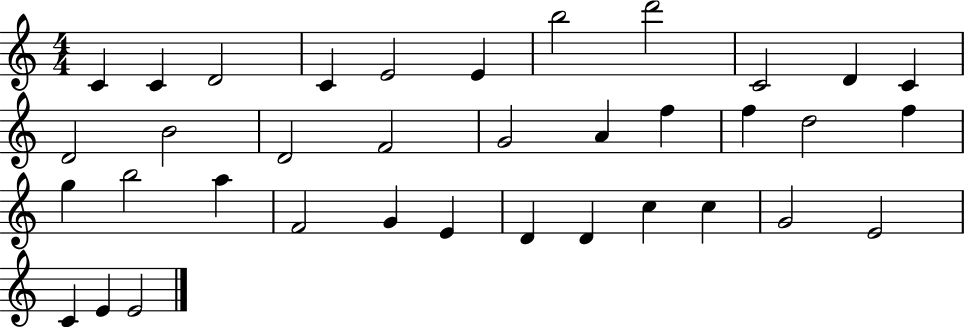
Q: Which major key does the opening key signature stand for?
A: C major